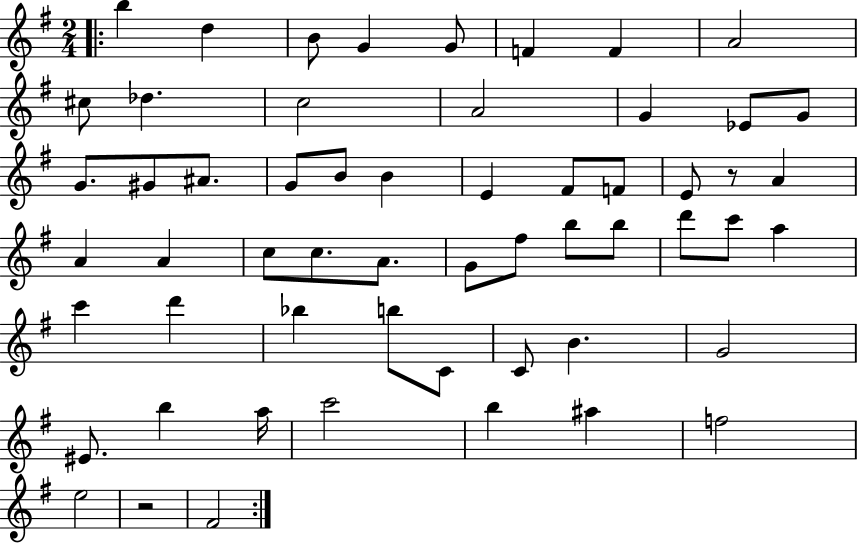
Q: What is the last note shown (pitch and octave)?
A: F#4